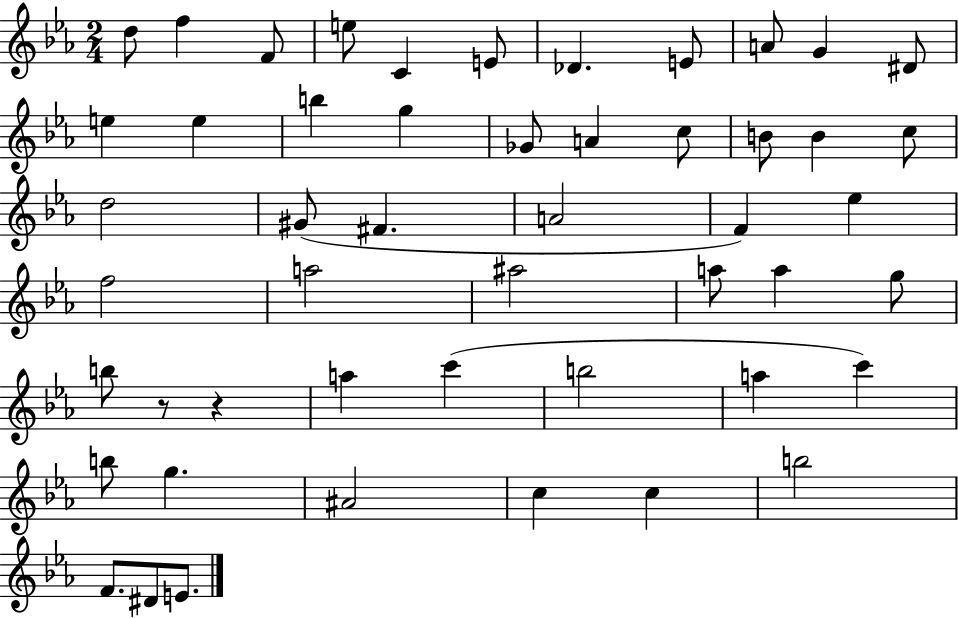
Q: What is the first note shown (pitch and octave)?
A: D5